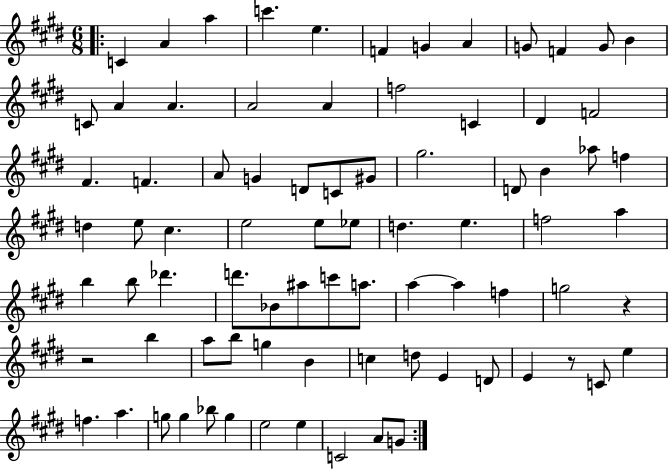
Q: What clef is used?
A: treble